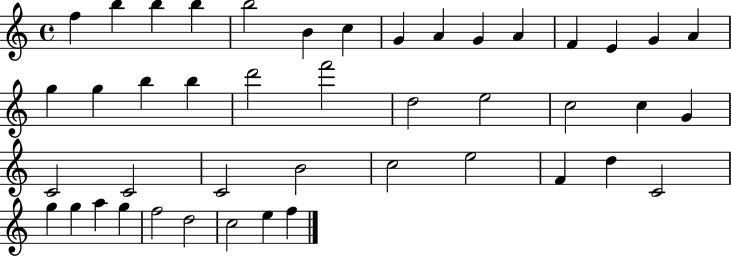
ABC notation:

X:1
T:
M:C
L:1/8
K:C
f2 b2 b2 b2 | b4 B2 c2 | G2 A2 G2 A2 | F2 E2 G2 A2 |
g2 g2 b2 b2 | d'4 f'4 | d4 e4 | c4 c2 G2 |
C4 C4 | C4 B4 | c4 e4 | F2 d2 C4 |
g2 g2 a2 g2 | f4 d4 | c4 e2 f2 |]